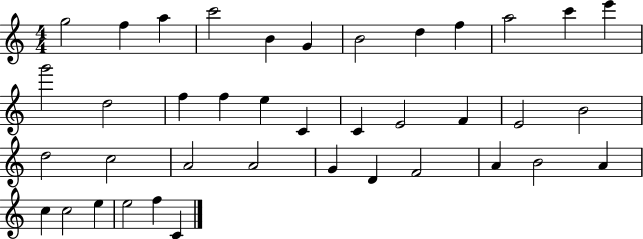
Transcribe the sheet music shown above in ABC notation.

X:1
T:
M:4/4
L:1/8
K:C
g4 f2 a2 | c'4 B2 G2 | B4 d2 f2 | a4 c'2 e'2 |
g'4 d4 | f2 f2 e2 C2 | C2 E4 F2 | E4 B4 |
d4 c4 | A4 A4 | G2 D2 F4 | A2 B4 A2 |
c2 c4 e2 | e4 f2 C2 |]